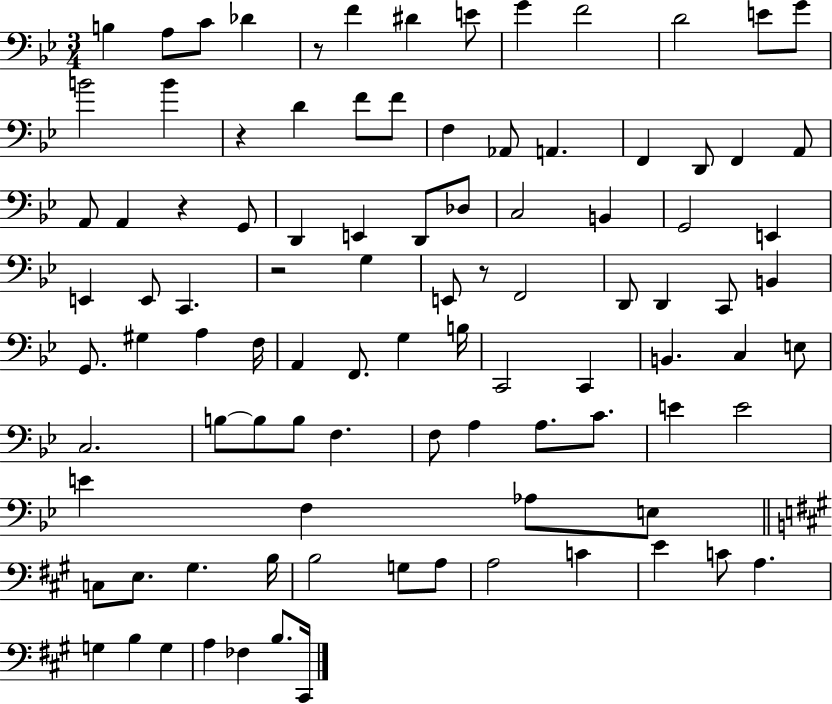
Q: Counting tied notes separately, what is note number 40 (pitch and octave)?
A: E2